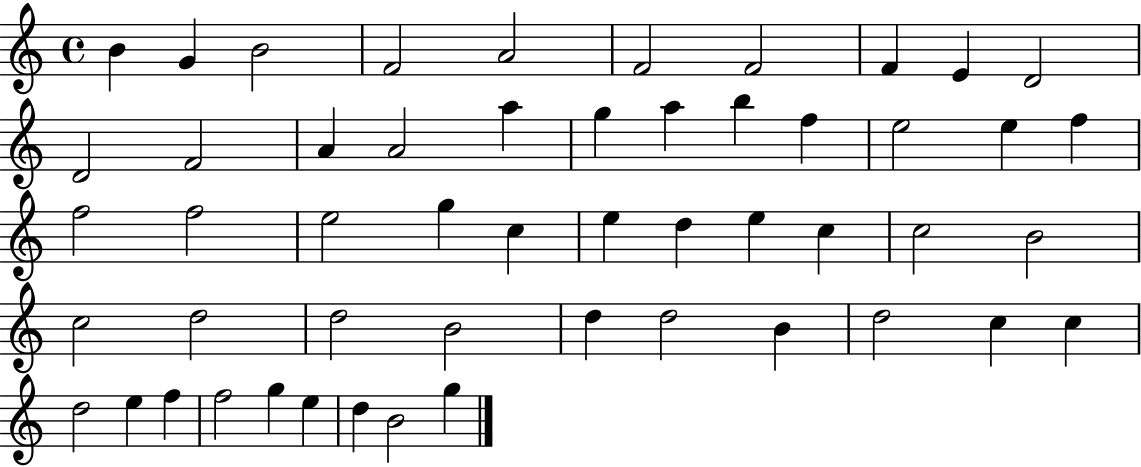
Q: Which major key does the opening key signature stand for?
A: C major